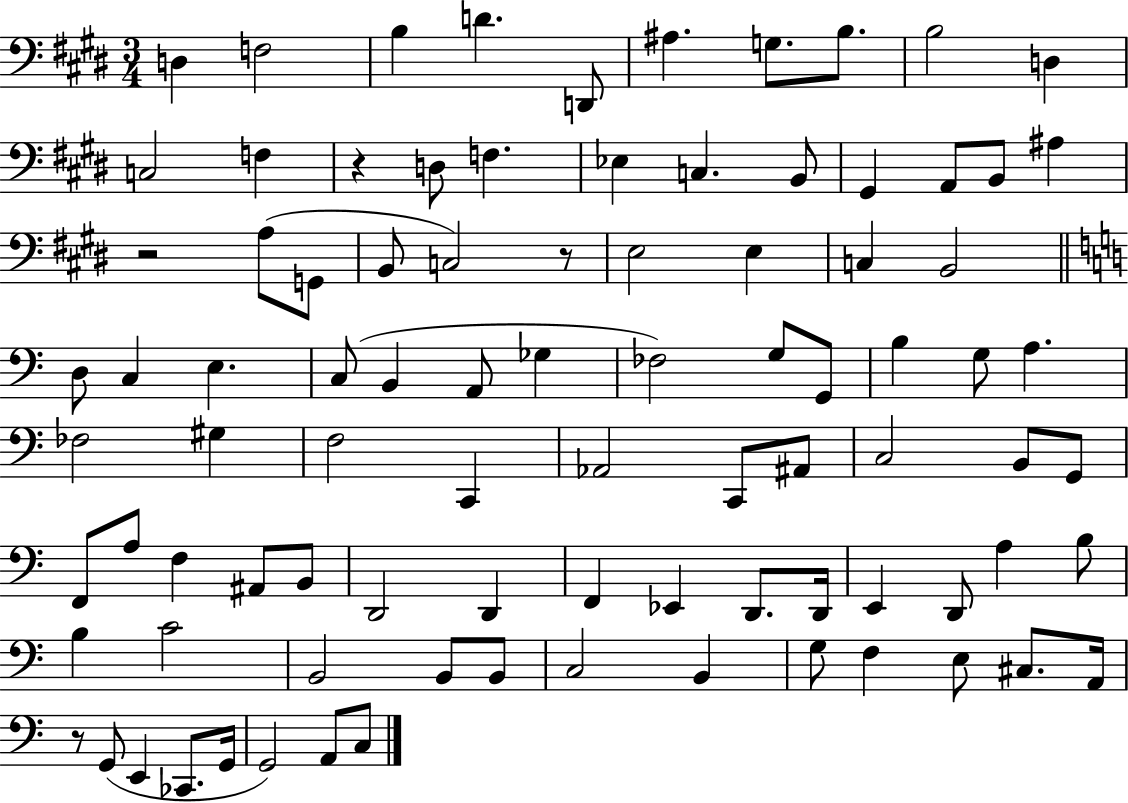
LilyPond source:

{
  \clef bass
  \numericTimeSignature
  \time 3/4
  \key e \major
  d4 f2 | b4 d'4. d,8 | ais4. g8. b8. | b2 d4 | \break c2 f4 | r4 d8 f4. | ees4 c4. b,8 | gis,4 a,8 b,8 ais4 | \break r2 a8( g,8 | b,8 c2) r8 | e2 e4 | c4 b,2 | \break \bar "||" \break \key c \major d8 c4 e4. | c8( b,4 a,8 ges4 | fes2) g8 g,8 | b4 g8 a4. | \break fes2 gis4 | f2 c,4 | aes,2 c,8 ais,8 | c2 b,8 g,8 | \break f,8 a8 f4 ais,8 b,8 | d,2 d,4 | f,4 ees,4 d,8. d,16 | e,4 d,8 a4 b8 | \break b4 c'2 | b,2 b,8 b,8 | c2 b,4 | g8 f4 e8 cis8. a,16 | \break r8 g,8( e,4 ces,8. g,16 | g,2) a,8 c8 | \bar "|."
}